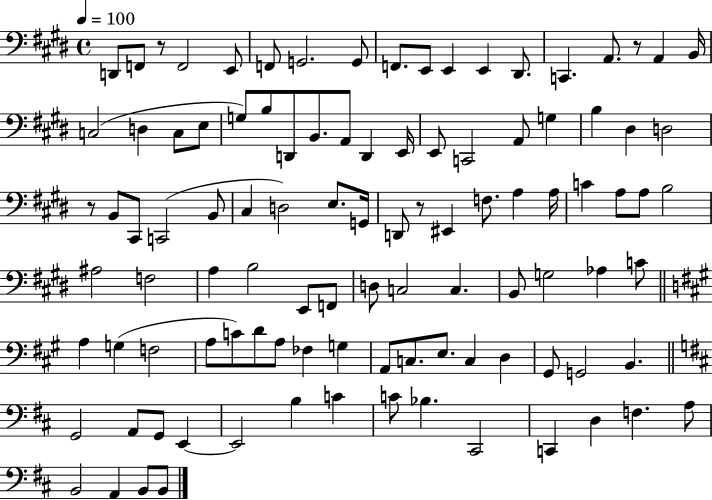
D2/e F2/e R/e F2/h E2/e F2/e G2/h. G2/e F2/e. E2/e E2/q E2/q D#2/e. C2/q. A2/e. R/e A2/q B2/s C3/h D3/q C3/e E3/e G3/e B3/e D2/e B2/e. A2/e D2/q E2/s E2/e C2/h A2/e G3/q B3/q D#3/q D3/h R/e B2/e C#2/e C2/h B2/e C#3/q D3/h E3/e. G2/s D2/e R/e E#2/q F3/e. A3/q A3/s C4/q A3/e A3/e B3/h A#3/h F3/h A3/q B3/h E2/e F2/e D3/e C3/h C3/q. B2/e G3/h Ab3/q C4/e A3/q G3/q F3/h A3/e C4/e D4/e A3/e Fb3/q G3/q A2/e C3/e. E3/e. C3/q D3/q G#2/e G2/h B2/q. G2/h A2/e G2/e E2/q E2/h B3/q C4/q C4/e Bb3/q. C#2/h C2/q D3/q F3/q. A3/e B2/h A2/q B2/e B2/e